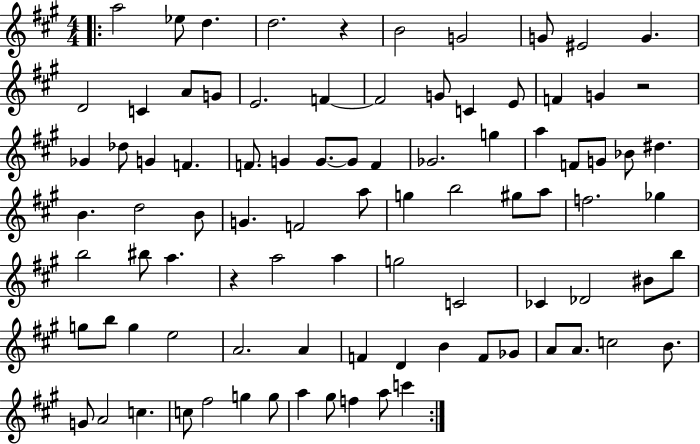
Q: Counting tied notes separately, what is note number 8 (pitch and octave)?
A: E#4